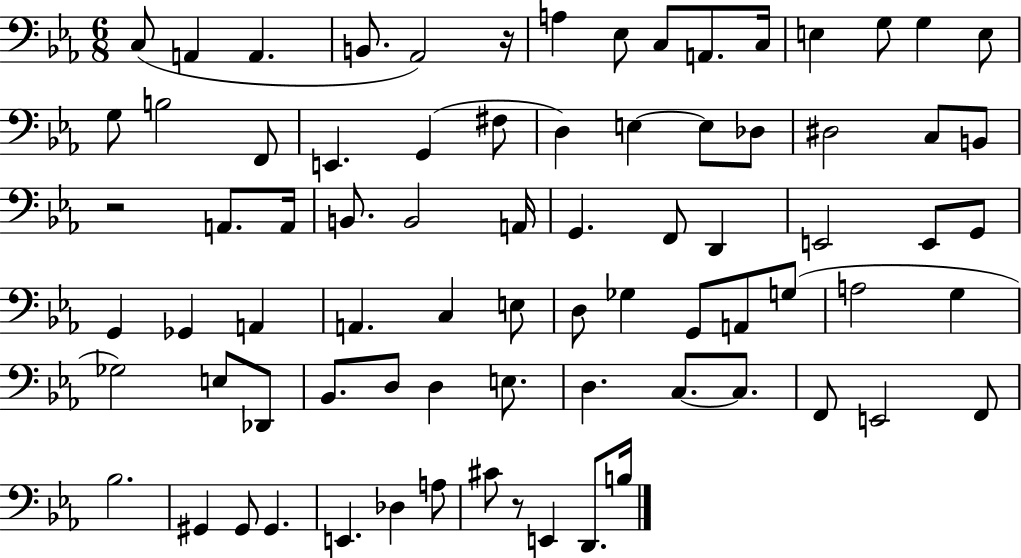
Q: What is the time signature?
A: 6/8